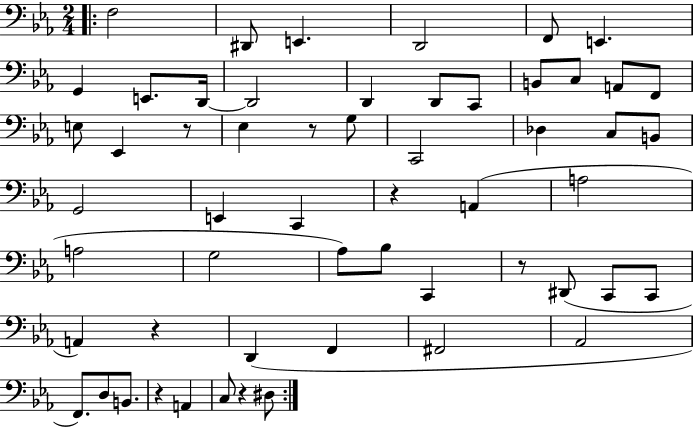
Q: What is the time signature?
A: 2/4